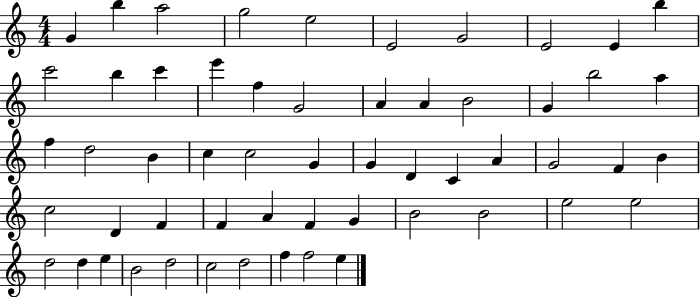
{
  \clef treble
  \numericTimeSignature
  \time 4/4
  \key c \major
  g'4 b''4 a''2 | g''2 e''2 | e'2 g'2 | e'2 e'4 b''4 | \break c'''2 b''4 c'''4 | e'''4 f''4 g'2 | a'4 a'4 b'2 | g'4 b''2 a''4 | \break f''4 d''2 b'4 | c''4 c''2 g'4 | g'4 d'4 c'4 a'4 | g'2 f'4 b'4 | \break c''2 d'4 f'4 | f'4 a'4 f'4 g'4 | b'2 b'2 | e''2 e''2 | \break d''2 d''4 e''4 | b'2 d''2 | c''2 d''2 | f''4 f''2 e''4 | \break \bar "|."
}